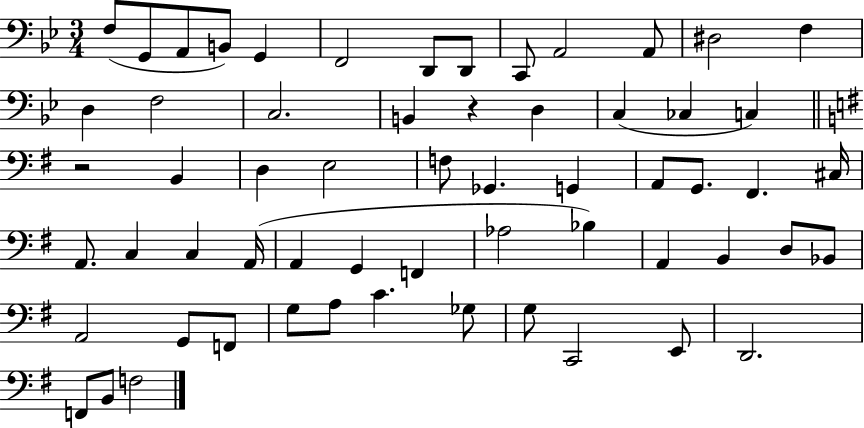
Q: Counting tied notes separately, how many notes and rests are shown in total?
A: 60